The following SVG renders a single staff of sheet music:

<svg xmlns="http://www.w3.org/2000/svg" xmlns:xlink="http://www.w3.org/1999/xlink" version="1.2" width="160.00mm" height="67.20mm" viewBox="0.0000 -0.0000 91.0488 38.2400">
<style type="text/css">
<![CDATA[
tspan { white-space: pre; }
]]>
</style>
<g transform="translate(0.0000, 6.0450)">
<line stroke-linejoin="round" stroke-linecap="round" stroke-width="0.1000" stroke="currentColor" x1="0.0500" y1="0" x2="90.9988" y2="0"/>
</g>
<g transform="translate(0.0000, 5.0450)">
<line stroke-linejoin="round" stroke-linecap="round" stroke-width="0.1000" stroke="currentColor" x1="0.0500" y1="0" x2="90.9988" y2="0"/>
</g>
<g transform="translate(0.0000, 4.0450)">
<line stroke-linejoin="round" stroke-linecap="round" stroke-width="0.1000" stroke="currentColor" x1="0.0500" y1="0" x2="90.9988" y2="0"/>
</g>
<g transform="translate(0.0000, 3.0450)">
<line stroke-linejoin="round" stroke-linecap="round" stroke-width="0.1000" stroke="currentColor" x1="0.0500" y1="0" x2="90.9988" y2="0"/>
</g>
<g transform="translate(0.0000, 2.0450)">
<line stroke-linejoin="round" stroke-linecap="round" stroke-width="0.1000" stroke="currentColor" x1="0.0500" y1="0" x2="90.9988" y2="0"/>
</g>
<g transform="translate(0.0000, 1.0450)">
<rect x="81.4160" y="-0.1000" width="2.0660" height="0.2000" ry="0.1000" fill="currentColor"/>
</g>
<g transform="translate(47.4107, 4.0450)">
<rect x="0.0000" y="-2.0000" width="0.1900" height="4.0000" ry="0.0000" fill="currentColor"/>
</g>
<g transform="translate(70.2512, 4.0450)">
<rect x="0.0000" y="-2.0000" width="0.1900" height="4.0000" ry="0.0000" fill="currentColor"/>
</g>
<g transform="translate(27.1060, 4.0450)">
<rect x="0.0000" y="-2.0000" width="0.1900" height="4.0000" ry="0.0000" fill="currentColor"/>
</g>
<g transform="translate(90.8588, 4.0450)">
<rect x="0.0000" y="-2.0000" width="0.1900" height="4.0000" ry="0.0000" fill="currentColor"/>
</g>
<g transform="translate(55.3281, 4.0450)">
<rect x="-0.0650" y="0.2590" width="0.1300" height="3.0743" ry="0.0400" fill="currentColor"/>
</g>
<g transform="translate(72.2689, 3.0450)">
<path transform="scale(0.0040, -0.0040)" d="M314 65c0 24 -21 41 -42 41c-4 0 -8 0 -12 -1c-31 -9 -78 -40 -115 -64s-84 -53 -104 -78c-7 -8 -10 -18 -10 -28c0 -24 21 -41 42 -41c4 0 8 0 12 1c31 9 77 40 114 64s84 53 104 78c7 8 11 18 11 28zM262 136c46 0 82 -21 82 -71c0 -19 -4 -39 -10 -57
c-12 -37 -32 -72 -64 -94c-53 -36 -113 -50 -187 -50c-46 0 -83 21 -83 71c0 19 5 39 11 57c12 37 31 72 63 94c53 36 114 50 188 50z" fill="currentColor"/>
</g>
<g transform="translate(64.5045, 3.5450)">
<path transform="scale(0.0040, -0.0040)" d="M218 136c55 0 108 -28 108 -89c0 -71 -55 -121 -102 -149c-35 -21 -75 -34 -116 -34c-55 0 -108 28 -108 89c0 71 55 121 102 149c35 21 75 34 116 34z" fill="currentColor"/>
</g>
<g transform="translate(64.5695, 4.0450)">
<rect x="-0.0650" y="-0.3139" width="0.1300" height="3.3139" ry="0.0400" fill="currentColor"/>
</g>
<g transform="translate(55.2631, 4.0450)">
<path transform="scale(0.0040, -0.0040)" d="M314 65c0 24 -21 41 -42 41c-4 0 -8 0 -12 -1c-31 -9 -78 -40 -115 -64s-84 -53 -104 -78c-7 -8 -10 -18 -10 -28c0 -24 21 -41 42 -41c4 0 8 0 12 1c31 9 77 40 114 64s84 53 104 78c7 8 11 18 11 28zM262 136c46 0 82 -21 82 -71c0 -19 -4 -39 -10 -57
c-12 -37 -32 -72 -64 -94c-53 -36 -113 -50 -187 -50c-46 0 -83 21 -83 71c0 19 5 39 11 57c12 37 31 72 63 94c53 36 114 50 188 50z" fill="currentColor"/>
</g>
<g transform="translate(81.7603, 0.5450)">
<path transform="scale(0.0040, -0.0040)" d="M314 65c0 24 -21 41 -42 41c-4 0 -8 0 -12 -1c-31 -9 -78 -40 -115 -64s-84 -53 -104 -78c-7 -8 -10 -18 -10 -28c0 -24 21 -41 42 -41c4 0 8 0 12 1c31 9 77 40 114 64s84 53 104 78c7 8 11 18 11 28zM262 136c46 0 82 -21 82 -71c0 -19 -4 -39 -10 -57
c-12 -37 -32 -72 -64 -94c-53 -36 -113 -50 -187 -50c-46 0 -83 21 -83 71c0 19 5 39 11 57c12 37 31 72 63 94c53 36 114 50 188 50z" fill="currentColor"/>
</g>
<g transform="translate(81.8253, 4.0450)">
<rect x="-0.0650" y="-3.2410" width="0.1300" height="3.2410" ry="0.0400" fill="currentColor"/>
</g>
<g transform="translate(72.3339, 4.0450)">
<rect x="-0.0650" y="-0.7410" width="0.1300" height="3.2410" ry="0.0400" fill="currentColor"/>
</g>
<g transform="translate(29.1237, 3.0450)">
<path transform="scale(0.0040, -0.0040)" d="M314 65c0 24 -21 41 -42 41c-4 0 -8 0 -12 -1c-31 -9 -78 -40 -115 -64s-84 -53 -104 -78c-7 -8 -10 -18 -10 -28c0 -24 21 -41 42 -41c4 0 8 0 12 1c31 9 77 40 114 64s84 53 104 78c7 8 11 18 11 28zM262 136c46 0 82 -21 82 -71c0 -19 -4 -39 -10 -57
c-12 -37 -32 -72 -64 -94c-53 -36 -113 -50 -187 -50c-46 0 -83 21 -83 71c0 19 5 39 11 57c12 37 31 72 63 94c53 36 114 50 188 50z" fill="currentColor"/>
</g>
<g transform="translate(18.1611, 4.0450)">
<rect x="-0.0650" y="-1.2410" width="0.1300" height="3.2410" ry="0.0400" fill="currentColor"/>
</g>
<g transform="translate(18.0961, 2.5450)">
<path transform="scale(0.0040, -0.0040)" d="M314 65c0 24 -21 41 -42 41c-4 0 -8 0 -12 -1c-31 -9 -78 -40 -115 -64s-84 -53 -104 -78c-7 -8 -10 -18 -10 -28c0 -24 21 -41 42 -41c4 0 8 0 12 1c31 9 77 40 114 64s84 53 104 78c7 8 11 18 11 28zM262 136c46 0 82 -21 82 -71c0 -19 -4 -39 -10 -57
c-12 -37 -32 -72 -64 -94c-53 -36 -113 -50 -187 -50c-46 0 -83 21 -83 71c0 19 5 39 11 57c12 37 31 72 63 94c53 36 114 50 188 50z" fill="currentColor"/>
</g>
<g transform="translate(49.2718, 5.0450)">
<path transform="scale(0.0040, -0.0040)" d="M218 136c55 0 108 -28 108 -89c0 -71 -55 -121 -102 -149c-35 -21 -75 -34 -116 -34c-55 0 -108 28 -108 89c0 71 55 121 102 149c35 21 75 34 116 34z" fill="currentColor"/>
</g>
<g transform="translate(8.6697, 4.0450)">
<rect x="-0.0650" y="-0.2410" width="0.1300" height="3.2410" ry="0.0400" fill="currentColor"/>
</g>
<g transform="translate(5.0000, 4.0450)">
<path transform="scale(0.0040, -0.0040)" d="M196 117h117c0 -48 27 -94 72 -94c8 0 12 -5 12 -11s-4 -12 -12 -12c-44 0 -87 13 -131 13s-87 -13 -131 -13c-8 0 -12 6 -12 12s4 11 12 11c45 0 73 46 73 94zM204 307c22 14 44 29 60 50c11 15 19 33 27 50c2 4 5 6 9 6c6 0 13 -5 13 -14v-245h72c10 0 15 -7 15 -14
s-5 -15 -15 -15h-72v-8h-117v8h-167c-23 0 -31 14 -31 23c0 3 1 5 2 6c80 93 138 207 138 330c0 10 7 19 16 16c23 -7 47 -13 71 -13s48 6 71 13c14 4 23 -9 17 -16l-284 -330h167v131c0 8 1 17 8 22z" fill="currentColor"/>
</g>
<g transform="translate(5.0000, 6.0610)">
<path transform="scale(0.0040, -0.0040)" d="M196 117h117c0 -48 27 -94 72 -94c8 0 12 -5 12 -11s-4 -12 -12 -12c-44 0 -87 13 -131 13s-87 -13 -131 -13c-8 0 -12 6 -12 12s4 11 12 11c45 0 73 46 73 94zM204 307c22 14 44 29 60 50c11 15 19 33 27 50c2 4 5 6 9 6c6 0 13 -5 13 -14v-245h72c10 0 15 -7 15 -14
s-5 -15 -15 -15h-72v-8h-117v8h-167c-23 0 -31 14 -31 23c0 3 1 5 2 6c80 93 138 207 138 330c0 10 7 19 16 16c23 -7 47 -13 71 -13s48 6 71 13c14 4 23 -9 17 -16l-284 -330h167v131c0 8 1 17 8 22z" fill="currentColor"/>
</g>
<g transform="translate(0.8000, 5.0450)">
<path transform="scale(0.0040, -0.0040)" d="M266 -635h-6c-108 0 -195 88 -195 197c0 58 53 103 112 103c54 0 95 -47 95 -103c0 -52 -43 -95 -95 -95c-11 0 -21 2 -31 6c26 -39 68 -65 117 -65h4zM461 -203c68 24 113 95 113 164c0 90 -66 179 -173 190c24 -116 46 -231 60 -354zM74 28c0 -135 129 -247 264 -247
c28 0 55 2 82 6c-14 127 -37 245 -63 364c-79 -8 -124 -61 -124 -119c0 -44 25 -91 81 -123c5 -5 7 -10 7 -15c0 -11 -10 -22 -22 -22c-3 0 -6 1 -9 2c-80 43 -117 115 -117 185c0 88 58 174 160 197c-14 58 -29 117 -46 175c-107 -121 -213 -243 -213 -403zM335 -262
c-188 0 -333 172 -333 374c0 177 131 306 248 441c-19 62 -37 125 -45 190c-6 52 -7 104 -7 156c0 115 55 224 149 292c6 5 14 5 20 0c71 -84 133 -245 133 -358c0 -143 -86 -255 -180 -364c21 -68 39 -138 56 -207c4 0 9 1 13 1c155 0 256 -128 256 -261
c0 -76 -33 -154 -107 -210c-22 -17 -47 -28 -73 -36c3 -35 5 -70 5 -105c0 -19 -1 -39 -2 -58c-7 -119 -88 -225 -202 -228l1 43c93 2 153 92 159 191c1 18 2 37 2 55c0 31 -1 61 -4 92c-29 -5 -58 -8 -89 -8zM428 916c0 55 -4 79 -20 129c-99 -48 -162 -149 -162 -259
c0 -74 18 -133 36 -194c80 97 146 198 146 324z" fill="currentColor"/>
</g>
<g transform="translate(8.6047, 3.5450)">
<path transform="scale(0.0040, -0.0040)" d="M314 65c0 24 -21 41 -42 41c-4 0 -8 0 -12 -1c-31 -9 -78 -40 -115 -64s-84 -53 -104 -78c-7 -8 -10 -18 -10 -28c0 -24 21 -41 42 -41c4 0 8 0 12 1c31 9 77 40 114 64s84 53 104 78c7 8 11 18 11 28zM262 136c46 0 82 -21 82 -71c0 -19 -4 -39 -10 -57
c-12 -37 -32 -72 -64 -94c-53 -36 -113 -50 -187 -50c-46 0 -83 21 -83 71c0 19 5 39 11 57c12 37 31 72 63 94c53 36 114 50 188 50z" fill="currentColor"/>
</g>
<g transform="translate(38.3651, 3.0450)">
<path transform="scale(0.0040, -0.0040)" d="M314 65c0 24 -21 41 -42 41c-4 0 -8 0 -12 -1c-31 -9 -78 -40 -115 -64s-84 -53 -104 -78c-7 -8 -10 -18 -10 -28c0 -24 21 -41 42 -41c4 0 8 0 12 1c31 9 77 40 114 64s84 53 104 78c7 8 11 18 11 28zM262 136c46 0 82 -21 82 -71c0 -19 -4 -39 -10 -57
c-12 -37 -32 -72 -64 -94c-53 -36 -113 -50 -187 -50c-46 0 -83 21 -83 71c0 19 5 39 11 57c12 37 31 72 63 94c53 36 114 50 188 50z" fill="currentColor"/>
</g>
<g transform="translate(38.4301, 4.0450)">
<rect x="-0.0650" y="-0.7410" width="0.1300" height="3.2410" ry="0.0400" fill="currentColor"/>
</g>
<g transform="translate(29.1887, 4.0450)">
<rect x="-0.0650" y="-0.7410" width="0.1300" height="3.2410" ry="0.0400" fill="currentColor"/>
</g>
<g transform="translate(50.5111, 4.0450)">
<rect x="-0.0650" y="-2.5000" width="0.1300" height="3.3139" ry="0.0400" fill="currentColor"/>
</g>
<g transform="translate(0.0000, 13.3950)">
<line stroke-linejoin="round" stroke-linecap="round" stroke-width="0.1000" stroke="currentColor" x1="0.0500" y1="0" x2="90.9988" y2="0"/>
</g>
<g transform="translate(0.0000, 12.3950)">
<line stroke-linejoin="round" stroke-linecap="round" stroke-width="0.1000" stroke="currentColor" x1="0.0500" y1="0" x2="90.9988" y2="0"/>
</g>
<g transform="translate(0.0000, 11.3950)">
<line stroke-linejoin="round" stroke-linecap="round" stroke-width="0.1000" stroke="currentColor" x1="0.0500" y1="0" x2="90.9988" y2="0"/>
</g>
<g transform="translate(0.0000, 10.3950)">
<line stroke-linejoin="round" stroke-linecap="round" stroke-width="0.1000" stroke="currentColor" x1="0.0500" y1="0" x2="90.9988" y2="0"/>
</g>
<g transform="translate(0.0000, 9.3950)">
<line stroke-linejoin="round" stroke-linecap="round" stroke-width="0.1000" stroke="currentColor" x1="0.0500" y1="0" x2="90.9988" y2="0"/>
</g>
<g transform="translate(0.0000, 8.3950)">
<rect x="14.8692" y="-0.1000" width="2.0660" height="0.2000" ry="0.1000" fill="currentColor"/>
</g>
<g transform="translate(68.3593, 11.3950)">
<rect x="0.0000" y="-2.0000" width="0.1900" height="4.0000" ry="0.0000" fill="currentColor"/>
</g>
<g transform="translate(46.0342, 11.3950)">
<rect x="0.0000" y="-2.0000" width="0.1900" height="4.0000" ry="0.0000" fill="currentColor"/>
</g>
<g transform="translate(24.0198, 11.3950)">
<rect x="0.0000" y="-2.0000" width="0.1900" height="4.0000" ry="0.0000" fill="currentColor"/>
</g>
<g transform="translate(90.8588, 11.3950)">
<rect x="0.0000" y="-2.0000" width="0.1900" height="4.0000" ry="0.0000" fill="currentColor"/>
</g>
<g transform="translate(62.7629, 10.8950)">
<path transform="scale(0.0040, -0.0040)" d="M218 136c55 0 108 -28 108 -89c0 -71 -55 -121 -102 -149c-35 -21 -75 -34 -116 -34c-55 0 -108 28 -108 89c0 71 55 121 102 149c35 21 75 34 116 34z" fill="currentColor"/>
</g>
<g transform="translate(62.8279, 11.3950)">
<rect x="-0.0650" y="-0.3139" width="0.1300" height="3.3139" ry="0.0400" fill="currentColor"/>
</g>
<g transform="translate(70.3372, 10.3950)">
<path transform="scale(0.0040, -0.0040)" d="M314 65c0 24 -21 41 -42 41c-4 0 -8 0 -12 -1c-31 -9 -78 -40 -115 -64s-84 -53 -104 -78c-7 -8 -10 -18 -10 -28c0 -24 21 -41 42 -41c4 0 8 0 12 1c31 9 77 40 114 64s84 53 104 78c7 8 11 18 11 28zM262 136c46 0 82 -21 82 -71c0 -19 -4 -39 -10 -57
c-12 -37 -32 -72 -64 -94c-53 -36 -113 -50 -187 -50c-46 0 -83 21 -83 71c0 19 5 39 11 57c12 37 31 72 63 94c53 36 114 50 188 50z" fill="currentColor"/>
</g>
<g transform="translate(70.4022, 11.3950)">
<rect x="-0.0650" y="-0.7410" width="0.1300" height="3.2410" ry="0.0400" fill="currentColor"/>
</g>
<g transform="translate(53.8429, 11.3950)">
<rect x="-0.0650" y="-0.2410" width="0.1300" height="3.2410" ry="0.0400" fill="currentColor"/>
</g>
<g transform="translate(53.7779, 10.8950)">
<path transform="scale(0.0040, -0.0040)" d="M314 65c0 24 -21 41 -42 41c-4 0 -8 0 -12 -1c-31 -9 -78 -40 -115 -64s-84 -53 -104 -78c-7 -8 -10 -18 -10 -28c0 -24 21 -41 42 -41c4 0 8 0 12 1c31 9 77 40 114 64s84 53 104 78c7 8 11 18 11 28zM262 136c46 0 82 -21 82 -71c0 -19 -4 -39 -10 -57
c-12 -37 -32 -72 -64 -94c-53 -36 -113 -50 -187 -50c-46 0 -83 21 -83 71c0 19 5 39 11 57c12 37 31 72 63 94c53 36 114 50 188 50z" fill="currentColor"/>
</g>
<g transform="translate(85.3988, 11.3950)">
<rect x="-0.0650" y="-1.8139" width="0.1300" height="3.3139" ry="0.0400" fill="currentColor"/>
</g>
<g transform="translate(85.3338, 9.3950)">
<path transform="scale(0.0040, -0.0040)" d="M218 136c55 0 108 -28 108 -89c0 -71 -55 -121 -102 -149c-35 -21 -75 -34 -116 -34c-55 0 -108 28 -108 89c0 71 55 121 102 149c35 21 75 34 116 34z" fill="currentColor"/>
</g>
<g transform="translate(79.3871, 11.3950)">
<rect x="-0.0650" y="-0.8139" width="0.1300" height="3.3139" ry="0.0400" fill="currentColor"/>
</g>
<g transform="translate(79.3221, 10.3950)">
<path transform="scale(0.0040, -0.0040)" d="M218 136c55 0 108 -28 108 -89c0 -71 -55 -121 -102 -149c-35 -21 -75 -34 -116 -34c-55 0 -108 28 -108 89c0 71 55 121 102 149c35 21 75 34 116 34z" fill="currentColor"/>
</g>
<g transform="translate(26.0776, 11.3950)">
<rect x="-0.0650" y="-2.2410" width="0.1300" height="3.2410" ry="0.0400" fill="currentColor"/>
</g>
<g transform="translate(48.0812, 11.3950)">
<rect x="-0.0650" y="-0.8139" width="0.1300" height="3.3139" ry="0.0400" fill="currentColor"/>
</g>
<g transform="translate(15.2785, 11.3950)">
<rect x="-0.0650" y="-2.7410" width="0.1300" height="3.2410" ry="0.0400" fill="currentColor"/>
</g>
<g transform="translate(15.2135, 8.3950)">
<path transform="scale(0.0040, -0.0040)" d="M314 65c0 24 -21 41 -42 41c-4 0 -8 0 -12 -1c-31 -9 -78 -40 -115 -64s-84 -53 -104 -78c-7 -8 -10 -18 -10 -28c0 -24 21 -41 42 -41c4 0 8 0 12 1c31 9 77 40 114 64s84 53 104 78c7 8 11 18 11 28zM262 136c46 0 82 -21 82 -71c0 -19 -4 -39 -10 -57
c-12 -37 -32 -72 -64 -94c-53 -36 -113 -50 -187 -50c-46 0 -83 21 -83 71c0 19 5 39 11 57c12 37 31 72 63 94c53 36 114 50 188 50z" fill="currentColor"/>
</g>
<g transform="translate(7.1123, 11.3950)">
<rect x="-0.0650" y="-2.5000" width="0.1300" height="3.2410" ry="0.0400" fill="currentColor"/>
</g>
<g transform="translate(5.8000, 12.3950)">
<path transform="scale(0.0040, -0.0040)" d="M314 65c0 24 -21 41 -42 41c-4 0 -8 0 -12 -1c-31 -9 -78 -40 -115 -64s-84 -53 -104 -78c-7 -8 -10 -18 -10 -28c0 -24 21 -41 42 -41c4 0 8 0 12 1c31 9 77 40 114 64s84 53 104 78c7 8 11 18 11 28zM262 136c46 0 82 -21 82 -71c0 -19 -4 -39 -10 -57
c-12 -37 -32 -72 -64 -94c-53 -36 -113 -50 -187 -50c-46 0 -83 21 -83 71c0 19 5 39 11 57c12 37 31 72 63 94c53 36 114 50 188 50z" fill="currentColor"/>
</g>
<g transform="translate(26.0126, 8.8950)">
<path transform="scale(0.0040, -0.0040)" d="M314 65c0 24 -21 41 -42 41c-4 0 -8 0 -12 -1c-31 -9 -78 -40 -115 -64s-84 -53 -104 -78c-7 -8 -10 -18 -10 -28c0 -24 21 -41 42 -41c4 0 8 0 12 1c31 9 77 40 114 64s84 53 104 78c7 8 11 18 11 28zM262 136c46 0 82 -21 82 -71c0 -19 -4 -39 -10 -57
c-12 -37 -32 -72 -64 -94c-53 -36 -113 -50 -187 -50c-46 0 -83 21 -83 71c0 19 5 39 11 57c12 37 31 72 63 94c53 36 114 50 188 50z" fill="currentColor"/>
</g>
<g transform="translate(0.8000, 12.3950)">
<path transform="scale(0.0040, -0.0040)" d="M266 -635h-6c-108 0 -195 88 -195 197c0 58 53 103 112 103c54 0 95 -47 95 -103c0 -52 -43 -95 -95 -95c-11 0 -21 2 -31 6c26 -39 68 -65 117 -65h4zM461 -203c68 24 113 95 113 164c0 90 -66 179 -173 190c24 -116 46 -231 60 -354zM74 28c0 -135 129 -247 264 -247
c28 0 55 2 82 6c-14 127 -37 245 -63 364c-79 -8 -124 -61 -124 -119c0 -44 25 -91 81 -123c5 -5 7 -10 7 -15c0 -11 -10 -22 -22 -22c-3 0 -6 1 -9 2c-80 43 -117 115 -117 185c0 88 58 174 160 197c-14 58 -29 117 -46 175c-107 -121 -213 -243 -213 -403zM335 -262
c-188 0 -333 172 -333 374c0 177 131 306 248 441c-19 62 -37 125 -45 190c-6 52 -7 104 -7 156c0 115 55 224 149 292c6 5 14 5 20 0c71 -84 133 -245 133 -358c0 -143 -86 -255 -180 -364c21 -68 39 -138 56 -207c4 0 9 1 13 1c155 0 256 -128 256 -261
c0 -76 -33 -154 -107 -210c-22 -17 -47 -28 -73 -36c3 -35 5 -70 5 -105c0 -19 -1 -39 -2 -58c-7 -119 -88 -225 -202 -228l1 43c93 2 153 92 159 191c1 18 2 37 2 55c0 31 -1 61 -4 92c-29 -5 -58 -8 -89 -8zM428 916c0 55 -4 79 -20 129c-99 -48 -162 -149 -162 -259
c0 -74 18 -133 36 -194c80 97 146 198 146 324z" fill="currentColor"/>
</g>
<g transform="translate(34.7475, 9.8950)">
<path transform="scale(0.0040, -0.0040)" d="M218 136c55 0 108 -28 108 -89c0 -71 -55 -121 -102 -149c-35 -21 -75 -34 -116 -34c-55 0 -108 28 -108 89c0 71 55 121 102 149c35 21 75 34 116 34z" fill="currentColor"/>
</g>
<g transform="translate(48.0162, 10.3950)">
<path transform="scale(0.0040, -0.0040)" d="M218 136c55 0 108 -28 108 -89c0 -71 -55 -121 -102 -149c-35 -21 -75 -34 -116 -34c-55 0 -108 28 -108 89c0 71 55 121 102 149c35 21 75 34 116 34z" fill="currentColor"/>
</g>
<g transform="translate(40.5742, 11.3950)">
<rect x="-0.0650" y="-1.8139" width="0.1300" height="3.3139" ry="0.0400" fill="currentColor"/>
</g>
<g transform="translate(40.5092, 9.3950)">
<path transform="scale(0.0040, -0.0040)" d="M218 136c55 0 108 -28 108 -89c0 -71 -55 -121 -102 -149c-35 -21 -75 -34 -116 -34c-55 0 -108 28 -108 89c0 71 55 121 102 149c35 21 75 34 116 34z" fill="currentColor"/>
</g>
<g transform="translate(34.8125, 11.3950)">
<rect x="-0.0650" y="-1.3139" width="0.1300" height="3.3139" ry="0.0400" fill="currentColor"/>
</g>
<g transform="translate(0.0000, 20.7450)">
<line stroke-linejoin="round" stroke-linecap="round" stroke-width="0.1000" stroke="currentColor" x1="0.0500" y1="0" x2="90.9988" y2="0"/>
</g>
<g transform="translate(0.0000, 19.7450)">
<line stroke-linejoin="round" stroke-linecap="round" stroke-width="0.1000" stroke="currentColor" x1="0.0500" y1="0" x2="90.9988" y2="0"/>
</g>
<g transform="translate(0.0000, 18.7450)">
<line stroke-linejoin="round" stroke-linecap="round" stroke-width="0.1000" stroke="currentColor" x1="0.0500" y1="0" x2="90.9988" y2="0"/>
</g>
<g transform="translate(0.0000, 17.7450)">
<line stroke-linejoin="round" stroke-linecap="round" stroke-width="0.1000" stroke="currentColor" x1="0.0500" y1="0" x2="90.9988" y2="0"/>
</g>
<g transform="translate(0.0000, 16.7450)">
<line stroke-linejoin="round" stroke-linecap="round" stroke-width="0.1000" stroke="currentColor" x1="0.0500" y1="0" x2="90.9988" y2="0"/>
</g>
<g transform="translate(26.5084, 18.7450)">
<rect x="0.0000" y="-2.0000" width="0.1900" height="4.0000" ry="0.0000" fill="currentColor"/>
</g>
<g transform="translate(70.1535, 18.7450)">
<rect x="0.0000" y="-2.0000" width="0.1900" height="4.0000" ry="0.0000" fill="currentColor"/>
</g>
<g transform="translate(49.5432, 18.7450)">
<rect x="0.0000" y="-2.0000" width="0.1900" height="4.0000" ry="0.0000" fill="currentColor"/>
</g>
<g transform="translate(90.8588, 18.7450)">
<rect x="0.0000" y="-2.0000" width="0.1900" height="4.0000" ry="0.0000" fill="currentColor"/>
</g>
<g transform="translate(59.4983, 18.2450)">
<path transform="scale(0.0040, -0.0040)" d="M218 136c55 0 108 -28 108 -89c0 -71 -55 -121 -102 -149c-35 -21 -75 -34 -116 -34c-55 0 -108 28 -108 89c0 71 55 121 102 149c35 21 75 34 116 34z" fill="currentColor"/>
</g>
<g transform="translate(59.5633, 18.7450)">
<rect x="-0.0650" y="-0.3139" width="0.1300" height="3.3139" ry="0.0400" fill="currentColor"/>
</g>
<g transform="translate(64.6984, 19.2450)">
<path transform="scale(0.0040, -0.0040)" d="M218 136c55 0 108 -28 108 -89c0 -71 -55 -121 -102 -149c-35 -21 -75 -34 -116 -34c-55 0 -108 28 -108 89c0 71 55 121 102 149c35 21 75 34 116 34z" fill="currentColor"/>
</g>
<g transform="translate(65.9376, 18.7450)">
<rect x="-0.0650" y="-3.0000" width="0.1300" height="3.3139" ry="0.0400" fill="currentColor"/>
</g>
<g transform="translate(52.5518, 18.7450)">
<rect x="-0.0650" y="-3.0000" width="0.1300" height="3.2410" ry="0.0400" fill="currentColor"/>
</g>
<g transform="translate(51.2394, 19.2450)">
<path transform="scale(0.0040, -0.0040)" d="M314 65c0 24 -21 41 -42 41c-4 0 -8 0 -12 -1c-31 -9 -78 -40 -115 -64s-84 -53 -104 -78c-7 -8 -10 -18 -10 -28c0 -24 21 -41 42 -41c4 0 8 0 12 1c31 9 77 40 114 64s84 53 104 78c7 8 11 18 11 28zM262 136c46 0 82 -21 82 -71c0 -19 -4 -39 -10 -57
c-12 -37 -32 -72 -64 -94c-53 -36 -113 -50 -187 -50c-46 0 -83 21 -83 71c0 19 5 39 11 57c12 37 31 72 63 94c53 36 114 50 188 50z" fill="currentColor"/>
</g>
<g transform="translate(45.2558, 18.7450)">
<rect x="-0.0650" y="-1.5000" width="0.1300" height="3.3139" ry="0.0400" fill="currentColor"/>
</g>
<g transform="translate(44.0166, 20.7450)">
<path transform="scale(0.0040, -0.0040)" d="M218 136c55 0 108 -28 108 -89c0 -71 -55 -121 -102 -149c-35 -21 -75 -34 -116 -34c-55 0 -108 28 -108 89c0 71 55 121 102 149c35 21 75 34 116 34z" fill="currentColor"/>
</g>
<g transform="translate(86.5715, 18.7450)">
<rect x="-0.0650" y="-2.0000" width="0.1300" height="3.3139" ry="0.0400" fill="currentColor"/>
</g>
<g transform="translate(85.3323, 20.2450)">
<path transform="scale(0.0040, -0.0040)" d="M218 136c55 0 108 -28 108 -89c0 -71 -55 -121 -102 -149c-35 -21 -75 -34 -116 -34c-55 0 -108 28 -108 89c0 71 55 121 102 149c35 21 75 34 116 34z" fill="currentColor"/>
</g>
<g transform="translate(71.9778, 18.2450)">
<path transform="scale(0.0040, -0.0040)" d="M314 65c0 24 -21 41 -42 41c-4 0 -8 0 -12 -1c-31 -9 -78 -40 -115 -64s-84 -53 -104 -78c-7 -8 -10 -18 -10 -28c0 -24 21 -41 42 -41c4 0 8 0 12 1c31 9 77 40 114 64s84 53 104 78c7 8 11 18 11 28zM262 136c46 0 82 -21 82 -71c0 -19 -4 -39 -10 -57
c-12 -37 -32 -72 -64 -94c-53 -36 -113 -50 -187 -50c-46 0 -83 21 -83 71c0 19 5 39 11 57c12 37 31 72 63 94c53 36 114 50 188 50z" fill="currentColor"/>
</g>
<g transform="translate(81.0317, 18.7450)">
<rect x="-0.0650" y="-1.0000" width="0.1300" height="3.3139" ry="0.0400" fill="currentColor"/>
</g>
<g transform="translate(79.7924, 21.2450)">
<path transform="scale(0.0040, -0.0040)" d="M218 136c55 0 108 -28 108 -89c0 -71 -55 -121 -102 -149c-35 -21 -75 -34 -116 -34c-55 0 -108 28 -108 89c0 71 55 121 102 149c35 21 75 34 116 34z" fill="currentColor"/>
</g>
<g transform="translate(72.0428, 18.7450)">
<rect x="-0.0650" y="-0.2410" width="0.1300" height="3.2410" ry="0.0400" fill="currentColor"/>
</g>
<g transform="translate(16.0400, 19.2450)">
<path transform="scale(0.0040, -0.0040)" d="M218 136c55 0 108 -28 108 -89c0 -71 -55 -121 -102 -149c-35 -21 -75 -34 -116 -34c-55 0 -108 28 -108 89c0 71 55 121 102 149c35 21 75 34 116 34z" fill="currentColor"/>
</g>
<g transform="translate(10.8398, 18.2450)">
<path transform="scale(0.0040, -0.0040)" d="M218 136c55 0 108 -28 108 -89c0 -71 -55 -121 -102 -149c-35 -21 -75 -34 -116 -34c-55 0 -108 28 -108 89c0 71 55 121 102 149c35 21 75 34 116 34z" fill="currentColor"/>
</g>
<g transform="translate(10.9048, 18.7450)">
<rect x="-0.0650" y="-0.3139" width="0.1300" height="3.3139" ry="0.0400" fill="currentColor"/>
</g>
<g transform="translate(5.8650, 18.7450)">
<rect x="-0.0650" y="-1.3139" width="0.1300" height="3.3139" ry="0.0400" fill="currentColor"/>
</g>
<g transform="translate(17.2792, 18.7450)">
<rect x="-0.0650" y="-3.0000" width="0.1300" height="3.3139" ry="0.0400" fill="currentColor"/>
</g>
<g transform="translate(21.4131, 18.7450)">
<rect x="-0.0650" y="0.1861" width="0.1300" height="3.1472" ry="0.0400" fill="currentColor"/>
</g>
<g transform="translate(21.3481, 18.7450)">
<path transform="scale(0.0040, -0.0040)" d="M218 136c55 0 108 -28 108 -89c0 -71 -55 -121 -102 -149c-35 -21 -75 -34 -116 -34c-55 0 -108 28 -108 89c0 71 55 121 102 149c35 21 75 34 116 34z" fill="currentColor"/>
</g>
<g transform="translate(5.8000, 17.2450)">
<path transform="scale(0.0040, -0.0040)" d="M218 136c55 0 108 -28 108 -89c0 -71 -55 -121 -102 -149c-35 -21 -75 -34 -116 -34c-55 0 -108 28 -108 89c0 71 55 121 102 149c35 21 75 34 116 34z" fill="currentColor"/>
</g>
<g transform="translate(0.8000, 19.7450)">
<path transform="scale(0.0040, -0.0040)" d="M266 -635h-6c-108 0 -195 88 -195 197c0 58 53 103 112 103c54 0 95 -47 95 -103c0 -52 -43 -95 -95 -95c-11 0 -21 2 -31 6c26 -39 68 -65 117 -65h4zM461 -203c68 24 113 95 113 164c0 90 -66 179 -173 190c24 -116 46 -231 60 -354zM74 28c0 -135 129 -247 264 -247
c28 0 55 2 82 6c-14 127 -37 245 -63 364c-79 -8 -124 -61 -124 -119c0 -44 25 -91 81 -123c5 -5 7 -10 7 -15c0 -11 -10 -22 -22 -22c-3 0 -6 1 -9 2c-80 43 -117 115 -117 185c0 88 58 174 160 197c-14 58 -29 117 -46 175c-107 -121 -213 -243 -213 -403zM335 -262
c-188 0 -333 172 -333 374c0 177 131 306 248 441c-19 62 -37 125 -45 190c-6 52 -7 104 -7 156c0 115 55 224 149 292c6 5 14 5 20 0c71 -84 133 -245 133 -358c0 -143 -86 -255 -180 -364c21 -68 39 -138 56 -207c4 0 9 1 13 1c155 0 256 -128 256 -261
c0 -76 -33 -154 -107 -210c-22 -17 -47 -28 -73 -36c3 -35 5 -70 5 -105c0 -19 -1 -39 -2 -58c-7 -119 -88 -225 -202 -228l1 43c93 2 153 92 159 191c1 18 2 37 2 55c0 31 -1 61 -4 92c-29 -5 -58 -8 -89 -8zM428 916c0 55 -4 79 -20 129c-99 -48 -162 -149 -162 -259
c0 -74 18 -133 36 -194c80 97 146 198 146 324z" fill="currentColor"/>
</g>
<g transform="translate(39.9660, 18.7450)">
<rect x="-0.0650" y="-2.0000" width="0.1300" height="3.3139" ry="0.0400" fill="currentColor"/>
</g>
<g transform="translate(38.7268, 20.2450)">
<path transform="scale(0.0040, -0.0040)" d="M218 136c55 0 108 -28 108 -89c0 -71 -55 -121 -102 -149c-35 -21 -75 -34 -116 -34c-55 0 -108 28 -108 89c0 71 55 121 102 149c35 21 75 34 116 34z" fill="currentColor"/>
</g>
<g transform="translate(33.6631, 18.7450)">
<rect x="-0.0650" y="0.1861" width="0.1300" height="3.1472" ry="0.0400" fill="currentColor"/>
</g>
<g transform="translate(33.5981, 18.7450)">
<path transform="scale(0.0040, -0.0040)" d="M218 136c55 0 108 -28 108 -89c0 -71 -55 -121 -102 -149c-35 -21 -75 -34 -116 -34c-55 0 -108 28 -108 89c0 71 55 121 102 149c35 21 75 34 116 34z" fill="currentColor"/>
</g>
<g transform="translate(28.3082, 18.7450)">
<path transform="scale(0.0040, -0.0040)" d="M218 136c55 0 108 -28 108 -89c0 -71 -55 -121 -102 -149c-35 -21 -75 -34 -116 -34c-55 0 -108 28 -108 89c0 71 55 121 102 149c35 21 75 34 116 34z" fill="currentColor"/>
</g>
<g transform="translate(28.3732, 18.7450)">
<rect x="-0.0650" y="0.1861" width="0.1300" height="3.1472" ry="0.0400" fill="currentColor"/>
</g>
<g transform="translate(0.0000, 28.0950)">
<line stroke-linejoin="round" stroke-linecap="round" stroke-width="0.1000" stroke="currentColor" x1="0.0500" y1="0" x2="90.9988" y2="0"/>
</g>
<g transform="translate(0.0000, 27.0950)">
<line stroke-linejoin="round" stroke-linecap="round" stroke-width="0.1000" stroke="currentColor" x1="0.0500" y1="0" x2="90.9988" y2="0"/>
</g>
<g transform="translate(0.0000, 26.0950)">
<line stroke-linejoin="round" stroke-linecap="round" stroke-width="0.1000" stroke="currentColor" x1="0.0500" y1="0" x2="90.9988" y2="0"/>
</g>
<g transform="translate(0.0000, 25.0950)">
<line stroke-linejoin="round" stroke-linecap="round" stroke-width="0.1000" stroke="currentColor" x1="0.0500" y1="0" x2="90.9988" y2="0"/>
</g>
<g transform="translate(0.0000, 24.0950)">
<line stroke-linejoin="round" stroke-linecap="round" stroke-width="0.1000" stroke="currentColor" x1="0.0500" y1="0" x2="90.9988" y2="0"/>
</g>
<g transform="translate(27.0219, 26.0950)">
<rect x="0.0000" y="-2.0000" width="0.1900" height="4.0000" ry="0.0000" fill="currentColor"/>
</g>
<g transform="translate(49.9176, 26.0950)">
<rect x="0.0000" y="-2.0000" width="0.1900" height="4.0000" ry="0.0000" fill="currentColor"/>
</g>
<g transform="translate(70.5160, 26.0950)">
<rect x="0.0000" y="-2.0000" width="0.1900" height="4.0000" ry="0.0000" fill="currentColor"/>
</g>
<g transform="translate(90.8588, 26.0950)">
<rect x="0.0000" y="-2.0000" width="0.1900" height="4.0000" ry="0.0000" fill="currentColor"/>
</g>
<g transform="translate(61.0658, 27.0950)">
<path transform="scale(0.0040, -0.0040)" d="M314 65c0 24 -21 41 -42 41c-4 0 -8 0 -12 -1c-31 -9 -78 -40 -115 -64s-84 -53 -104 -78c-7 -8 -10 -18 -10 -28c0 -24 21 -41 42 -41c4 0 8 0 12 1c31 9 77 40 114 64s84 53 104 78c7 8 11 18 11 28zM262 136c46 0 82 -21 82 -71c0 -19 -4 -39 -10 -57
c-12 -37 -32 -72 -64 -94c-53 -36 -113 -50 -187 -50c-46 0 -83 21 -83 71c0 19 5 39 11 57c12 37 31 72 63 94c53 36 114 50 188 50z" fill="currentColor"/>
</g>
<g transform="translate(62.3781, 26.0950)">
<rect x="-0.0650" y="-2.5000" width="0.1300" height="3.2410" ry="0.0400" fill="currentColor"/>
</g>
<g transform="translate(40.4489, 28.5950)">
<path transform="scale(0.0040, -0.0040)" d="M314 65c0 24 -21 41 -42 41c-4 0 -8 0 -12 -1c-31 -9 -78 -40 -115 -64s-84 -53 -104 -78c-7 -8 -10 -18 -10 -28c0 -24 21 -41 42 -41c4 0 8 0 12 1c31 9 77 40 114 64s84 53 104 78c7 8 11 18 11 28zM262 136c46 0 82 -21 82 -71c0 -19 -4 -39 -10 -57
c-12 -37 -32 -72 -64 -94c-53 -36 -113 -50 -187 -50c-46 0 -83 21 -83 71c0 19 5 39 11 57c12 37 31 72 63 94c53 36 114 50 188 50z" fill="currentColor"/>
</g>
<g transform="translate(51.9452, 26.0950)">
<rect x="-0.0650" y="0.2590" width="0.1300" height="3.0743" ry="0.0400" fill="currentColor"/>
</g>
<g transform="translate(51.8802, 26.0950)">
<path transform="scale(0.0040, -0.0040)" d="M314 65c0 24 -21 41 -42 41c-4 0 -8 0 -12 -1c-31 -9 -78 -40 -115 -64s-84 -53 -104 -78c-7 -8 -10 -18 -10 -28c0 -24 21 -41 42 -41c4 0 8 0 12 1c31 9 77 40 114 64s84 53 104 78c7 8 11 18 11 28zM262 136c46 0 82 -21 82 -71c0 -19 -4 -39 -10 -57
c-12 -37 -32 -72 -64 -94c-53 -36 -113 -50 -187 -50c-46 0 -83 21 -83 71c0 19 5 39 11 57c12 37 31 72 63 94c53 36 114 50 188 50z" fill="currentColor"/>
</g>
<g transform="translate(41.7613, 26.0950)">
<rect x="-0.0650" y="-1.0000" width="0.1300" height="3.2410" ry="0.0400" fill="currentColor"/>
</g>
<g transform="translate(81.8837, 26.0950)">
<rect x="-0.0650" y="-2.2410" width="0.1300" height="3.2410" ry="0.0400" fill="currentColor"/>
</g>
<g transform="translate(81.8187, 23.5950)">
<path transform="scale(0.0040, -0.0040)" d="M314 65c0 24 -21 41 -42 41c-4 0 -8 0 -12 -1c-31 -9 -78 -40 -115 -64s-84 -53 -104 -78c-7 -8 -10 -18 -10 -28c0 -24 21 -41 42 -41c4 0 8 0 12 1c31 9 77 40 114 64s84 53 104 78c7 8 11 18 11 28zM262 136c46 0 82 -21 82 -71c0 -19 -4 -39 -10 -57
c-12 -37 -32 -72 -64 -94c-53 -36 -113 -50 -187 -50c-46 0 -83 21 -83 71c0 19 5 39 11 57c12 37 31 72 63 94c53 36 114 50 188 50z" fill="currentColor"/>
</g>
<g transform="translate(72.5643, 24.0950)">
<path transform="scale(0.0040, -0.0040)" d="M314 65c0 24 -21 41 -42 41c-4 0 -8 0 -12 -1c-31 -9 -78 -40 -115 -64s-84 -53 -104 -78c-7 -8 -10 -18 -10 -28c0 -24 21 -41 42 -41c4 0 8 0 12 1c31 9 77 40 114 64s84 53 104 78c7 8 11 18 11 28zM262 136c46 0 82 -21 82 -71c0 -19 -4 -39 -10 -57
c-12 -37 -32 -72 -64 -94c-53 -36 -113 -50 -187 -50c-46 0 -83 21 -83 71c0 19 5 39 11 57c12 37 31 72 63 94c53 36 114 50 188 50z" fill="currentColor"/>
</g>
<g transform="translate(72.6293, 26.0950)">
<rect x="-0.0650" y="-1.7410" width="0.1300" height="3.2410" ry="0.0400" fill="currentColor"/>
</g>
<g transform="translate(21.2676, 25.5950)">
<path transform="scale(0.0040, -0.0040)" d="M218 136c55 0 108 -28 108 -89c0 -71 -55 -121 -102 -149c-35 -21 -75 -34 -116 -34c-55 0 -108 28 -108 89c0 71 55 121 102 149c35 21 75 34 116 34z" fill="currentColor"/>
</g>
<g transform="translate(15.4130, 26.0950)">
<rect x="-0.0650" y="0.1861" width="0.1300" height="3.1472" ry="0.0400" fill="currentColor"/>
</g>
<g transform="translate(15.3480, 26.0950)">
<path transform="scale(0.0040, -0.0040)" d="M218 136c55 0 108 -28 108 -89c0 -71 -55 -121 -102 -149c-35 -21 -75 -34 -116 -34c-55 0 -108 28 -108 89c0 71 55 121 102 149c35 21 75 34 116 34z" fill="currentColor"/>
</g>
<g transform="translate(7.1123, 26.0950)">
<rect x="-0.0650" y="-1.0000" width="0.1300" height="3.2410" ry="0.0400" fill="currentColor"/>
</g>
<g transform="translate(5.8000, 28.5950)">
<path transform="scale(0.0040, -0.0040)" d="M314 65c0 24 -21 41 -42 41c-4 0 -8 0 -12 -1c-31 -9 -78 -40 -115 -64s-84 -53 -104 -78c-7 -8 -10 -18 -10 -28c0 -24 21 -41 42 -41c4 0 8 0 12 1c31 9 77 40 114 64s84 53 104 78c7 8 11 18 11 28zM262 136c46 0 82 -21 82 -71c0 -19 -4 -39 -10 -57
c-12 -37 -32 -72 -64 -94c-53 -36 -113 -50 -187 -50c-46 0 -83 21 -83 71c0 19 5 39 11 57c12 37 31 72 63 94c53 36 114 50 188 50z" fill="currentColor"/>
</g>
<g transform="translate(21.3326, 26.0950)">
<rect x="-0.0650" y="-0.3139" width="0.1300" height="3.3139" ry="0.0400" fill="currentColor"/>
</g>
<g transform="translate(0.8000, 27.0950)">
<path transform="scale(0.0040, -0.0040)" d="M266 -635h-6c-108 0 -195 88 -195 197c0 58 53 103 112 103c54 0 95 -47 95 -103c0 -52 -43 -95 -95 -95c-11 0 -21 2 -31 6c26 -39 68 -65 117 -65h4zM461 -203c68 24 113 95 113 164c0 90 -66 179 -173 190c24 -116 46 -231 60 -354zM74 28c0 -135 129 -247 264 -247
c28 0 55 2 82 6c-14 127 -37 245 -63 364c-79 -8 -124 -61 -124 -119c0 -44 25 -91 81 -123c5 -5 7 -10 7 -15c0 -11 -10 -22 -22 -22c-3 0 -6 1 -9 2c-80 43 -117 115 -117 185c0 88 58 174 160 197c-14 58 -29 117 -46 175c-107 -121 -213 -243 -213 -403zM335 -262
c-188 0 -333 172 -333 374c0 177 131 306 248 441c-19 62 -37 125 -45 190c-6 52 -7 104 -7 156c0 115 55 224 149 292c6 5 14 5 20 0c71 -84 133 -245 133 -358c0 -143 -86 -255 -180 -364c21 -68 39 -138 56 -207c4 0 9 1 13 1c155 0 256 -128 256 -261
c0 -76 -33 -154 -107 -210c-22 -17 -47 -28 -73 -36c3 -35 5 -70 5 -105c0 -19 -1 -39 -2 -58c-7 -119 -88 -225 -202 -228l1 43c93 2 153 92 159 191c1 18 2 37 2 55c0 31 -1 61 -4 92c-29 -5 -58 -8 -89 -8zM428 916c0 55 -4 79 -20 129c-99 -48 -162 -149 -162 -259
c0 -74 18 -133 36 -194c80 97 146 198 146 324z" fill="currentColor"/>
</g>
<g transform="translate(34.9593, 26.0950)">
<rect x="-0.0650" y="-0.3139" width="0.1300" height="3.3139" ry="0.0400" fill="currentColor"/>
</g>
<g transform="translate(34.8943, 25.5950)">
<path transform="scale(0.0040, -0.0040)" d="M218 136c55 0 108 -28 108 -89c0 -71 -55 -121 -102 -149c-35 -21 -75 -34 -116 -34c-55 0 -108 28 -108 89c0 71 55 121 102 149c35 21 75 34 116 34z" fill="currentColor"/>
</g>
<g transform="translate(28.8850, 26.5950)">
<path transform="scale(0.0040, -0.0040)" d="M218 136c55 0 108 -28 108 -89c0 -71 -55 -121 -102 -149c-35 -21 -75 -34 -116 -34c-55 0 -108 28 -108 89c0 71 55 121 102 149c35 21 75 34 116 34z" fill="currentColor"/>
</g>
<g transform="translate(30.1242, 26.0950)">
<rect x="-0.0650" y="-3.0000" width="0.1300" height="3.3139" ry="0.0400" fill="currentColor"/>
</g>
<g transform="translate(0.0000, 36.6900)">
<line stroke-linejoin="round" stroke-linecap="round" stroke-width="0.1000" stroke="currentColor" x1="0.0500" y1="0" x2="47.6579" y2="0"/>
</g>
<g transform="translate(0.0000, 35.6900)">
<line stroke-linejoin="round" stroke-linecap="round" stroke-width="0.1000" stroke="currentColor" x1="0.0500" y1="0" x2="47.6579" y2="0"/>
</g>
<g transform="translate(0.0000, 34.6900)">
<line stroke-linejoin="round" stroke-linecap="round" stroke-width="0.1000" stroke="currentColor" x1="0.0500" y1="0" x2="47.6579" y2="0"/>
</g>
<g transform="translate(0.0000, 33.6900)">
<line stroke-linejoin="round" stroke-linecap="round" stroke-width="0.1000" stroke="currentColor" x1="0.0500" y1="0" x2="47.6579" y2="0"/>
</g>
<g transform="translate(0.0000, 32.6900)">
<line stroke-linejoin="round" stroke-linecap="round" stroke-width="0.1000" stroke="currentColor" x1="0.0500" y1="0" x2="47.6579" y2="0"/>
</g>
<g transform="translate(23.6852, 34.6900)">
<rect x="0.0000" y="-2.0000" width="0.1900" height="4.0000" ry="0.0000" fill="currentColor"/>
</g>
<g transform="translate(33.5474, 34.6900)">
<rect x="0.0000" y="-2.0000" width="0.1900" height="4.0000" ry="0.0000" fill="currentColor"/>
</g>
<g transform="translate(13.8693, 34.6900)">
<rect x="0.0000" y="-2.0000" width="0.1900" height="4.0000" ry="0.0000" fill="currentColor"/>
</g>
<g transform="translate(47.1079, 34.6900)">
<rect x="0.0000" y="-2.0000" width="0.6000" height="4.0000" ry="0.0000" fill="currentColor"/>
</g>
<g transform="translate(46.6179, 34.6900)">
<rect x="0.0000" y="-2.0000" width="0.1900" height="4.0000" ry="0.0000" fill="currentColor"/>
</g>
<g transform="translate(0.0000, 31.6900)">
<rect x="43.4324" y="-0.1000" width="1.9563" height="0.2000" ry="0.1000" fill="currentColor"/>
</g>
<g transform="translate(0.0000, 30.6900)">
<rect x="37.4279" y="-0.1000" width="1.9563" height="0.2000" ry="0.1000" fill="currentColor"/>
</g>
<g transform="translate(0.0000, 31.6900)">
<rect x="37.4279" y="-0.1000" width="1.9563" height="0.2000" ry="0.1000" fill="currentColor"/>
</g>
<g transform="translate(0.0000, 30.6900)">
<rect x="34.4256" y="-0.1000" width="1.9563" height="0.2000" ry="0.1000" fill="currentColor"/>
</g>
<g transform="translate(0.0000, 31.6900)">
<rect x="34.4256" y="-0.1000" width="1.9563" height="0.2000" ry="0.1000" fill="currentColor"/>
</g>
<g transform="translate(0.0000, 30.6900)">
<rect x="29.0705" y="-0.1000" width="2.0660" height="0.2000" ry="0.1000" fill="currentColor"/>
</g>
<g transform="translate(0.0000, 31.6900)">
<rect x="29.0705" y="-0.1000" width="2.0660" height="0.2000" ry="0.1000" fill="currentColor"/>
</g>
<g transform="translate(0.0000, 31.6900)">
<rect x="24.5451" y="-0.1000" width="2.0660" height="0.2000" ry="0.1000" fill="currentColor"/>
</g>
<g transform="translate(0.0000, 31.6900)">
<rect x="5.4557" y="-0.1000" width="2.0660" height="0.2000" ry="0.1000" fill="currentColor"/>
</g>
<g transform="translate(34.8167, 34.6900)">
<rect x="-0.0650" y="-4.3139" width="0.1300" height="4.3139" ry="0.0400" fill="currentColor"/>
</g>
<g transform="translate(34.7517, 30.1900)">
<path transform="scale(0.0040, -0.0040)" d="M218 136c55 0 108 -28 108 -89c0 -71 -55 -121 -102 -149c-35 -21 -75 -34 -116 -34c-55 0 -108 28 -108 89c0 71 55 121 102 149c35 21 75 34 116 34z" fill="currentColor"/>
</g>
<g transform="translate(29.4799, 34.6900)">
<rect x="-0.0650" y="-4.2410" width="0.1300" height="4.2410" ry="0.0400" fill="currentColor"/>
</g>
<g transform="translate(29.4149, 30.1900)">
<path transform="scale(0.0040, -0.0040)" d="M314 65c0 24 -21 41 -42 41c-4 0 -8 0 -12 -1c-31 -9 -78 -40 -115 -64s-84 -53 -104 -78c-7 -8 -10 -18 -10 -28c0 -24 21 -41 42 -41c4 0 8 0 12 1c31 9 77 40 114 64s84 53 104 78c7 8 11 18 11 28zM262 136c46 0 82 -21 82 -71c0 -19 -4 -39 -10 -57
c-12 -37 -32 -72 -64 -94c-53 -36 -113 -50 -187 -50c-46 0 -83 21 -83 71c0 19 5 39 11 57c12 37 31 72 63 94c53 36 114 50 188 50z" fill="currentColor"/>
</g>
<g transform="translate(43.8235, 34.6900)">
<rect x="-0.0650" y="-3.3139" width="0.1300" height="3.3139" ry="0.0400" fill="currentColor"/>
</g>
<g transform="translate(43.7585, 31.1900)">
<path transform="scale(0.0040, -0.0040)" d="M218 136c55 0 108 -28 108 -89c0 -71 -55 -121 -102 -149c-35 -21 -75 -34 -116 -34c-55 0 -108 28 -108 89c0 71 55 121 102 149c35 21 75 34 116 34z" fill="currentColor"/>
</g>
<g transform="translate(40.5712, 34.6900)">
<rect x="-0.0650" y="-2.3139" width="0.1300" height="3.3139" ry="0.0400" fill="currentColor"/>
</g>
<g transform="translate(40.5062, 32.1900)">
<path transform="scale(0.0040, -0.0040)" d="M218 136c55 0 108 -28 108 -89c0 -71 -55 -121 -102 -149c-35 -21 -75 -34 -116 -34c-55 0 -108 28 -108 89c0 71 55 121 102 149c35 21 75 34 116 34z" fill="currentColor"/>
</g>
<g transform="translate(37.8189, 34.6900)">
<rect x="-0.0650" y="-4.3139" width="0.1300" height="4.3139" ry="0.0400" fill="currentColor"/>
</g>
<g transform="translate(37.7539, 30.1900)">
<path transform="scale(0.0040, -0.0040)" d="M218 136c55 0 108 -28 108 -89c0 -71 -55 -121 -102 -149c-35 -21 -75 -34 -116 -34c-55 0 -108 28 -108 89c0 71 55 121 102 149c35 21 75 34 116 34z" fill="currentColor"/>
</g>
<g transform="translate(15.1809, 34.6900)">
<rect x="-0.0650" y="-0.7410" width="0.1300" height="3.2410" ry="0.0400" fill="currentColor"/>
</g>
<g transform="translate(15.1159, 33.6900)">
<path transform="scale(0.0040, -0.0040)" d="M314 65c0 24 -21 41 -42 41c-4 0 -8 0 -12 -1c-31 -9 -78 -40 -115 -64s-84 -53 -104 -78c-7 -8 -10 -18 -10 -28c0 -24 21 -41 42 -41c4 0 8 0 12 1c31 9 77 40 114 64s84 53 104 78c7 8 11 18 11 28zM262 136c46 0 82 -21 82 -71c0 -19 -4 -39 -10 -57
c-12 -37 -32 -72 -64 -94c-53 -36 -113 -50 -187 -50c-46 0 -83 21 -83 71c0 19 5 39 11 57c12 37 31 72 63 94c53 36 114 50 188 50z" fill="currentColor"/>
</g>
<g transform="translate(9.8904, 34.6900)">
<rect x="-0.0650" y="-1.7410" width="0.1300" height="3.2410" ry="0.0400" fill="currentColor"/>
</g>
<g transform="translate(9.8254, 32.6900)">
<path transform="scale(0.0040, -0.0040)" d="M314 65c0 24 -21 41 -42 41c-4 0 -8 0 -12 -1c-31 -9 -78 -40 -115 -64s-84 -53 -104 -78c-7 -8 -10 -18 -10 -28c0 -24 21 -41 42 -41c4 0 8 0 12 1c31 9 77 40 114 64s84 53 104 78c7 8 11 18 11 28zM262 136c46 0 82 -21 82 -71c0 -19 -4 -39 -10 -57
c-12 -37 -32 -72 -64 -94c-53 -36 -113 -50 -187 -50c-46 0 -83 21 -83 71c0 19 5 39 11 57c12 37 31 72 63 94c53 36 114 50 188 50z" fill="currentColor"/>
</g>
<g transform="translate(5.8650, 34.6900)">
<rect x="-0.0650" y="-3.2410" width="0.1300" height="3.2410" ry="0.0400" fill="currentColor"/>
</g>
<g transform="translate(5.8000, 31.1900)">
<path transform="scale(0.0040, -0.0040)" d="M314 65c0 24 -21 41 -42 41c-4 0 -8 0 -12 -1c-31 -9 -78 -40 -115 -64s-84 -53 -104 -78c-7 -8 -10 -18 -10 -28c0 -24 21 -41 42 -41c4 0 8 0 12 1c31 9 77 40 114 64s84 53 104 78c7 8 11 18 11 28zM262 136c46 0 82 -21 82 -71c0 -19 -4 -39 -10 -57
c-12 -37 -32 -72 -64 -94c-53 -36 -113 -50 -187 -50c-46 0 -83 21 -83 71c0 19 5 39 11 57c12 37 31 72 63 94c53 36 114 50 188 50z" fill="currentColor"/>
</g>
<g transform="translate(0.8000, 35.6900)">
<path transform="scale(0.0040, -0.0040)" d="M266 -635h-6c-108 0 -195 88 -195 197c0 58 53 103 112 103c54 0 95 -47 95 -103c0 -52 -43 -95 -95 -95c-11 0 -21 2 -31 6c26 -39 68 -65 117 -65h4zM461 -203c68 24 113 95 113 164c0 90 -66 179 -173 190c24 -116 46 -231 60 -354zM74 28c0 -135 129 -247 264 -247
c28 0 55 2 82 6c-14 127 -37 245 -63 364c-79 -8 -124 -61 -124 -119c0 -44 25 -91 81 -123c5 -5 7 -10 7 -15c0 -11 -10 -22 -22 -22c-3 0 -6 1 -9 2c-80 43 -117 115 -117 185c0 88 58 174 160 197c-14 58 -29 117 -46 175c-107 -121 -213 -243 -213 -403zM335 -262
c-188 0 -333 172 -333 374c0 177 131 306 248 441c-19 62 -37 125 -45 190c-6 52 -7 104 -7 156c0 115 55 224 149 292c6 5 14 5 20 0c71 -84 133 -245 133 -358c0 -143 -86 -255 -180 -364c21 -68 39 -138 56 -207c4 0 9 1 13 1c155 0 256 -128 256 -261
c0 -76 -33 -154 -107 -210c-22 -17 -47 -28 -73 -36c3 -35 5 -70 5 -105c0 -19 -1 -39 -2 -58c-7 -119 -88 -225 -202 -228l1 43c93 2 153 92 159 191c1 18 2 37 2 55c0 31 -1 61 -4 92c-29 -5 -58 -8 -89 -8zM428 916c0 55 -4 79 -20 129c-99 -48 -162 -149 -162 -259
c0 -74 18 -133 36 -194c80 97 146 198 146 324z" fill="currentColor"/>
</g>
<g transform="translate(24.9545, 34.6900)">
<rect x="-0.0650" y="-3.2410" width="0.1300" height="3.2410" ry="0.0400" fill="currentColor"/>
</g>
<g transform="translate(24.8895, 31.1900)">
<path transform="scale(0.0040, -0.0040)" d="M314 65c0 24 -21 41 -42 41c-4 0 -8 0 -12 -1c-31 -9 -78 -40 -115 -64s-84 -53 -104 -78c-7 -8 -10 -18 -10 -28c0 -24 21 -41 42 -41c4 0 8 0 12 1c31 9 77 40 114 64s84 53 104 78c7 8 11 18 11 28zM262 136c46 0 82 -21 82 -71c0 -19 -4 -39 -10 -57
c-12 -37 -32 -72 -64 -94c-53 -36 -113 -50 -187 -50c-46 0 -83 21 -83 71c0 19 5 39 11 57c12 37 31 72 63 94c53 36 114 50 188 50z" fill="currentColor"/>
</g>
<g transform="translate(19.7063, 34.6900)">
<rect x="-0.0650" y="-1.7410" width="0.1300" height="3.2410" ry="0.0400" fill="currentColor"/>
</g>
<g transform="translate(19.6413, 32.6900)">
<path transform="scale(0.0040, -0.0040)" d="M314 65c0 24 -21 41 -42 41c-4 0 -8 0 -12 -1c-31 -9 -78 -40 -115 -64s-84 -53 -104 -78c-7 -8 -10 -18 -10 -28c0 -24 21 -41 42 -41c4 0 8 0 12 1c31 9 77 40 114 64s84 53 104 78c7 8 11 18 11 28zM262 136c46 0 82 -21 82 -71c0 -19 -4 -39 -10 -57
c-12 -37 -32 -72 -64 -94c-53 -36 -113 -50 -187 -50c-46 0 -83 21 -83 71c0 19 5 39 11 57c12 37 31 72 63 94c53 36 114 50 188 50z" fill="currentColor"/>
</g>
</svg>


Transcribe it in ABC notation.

X:1
T:
M:4/4
L:1/8
K:C
c4 e4 | d4 d4 | G2 B4 c2 | d4 b4 |
G4 a4 | g4 e2 f2 | d2 c4 c2 | d4 d2 f2 |
e2 c2 A2 B2 | B2 B2 F2 E2 | A4 c2 A2 | c4 D2 F2 |
D4 B2 c2 | A2 c2 D4 | B4 G4 | f4 g4 |
b4 f4 | d4 f4 | b4 d'4 | d'2 d'2 g2 b2 |]